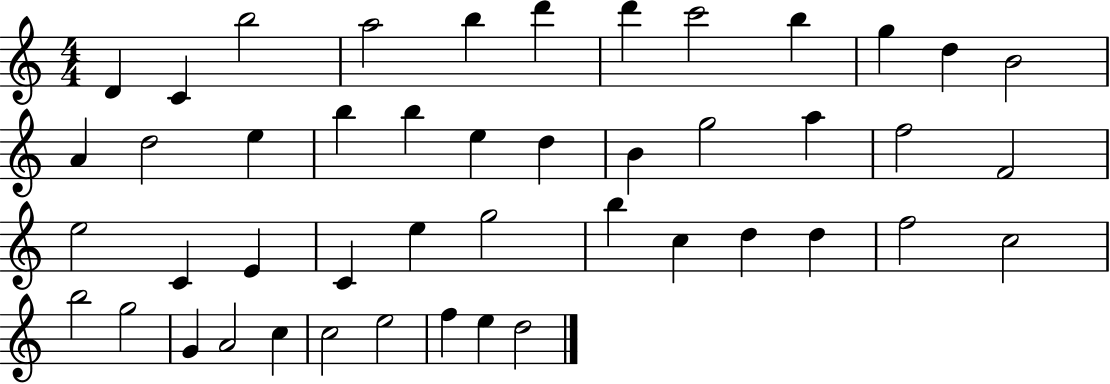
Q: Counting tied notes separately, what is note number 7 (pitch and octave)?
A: D6